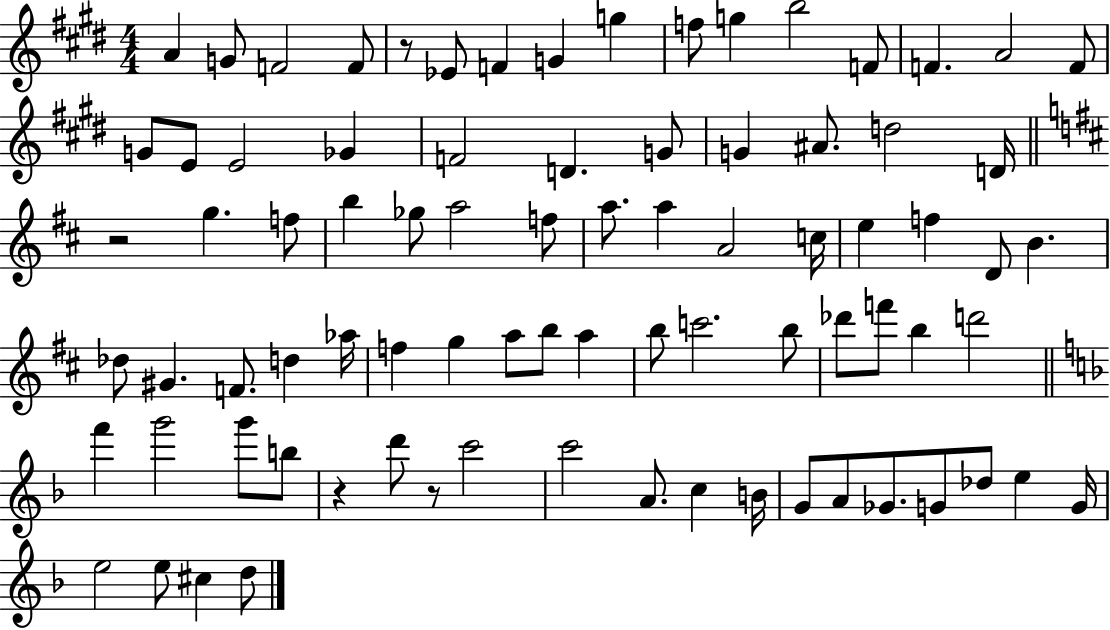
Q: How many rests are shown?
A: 4